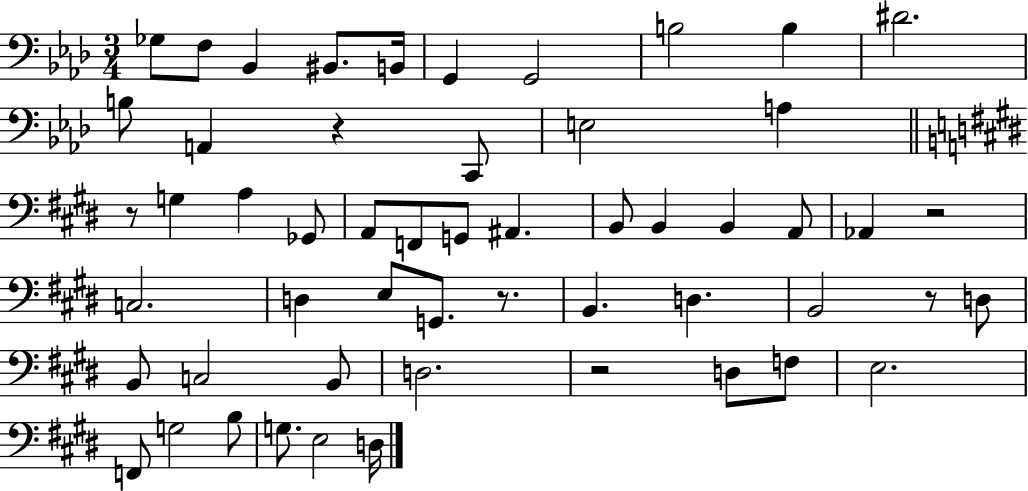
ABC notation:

X:1
T:
M:3/4
L:1/8
K:Ab clef=bass
_G, F, B,,2 ^B,,3/2 =B,,/2 | G,,2 G,,4 | =B,4 =B,2 | ^D6 |
=B, =A,,2 z2 C,, | =E,4 =A,2 ||
K:E clef=bass
z =G,2 A,2 _G,, | A,, =F,, =G,, ^A,,3 | B,, B,,2 B,,2 A,, | _A,,2 z4 |
=C,6 | =D,2 E, =G,,3/2 z3/2 | B,,3 =D,3 | B,,4 z =D, |
B,, =C,4 B,, | =D,6 | z4 =D, =F, | E,6 |
=F,, =G,4 B, | =G,3/2 E,4 =D,/2 |]